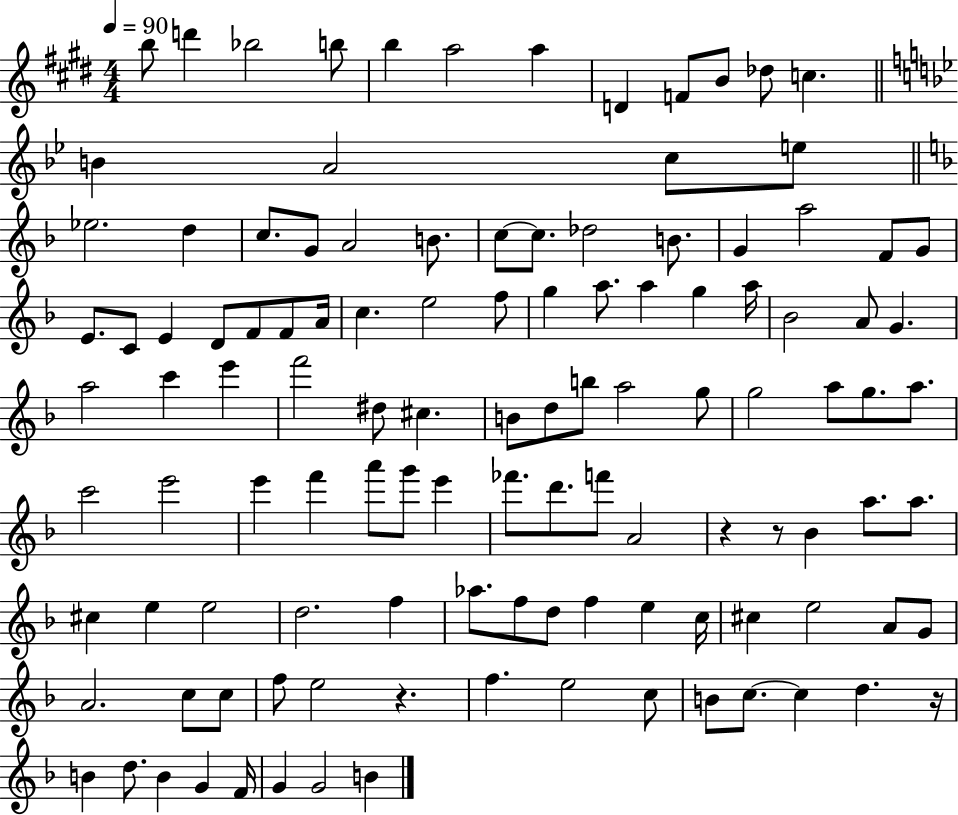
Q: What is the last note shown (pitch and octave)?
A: B4